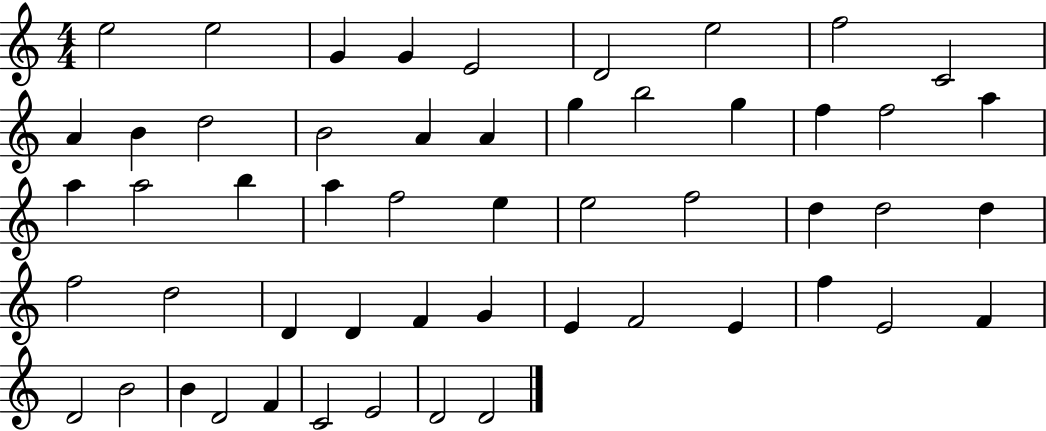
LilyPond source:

{
  \clef treble
  \numericTimeSignature
  \time 4/4
  \key c \major
  e''2 e''2 | g'4 g'4 e'2 | d'2 e''2 | f''2 c'2 | \break a'4 b'4 d''2 | b'2 a'4 a'4 | g''4 b''2 g''4 | f''4 f''2 a''4 | \break a''4 a''2 b''4 | a''4 f''2 e''4 | e''2 f''2 | d''4 d''2 d''4 | \break f''2 d''2 | d'4 d'4 f'4 g'4 | e'4 f'2 e'4 | f''4 e'2 f'4 | \break d'2 b'2 | b'4 d'2 f'4 | c'2 e'2 | d'2 d'2 | \break \bar "|."
}